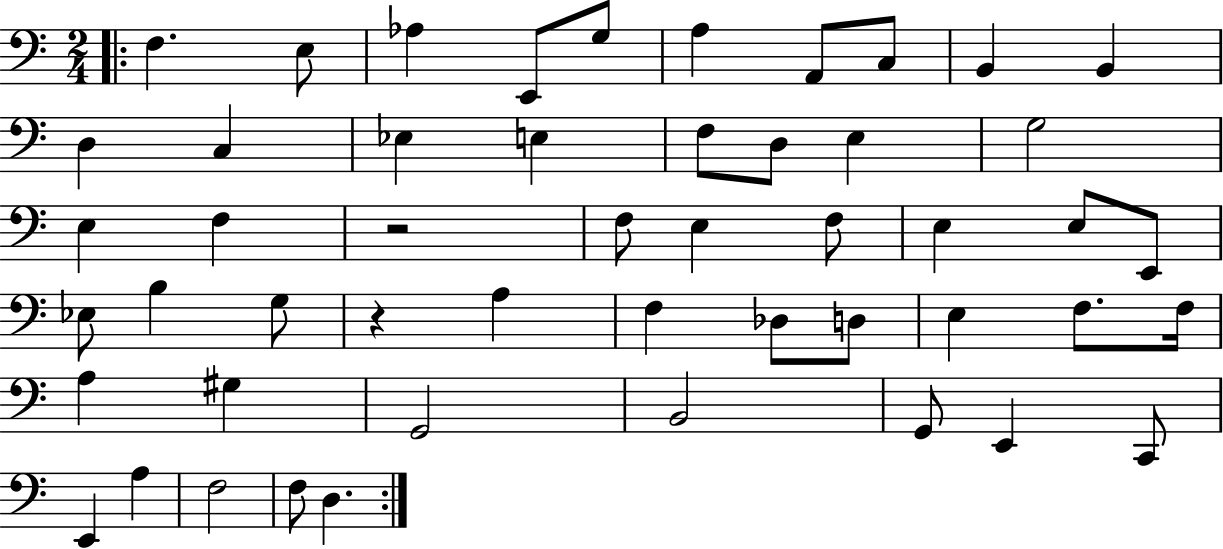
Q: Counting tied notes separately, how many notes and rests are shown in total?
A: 50